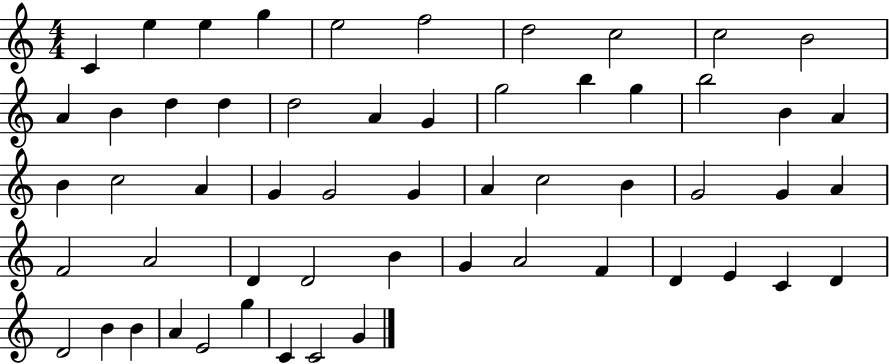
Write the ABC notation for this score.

X:1
T:
M:4/4
L:1/8
K:C
C2 e2 e2 g2 | e4 f4 | d4 c4 | c4 B4 |
A2 B2 d2 d2 | d4 A2 G2 | g4 b2 g2 | b4 B2 A2 |
B2 c4 A2 | G2 G4 G2 | A2 c4 B2 | G4 G2 A2 |
F4 A4 | D2 D4 B2 | G2 A4 F2 | D2 E2 C2 D2 |
D4 B2 B2 | A2 E4 g2 | C2 C4 G2 |]